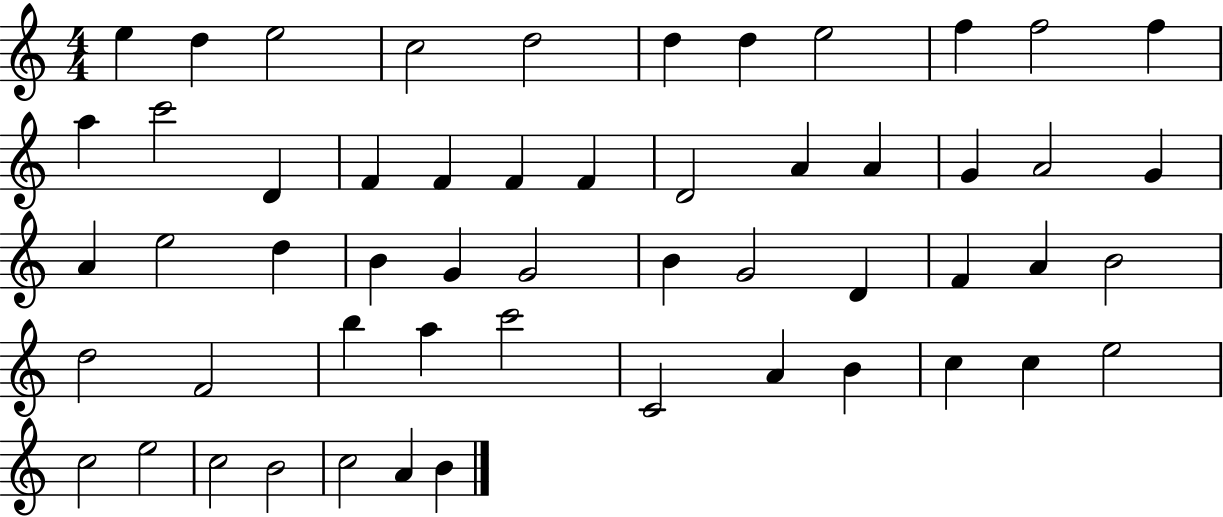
E5/q D5/q E5/h C5/h D5/h D5/q D5/q E5/h F5/q F5/h F5/q A5/q C6/h D4/q F4/q F4/q F4/q F4/q D4/h A4/q A4/q G4/q A4/h G4/q A4/q E5/h D5/q B4/q G4/q G4/h B4/q G4/h D4/q F4/q A4/q B4/h D5/h F4/h B5/q A5/q C6/h C4/h A4/q B4/q C5/q C5/q E5/h C5/h E5/h C5/h B4/h C5/h A4/q B4/q